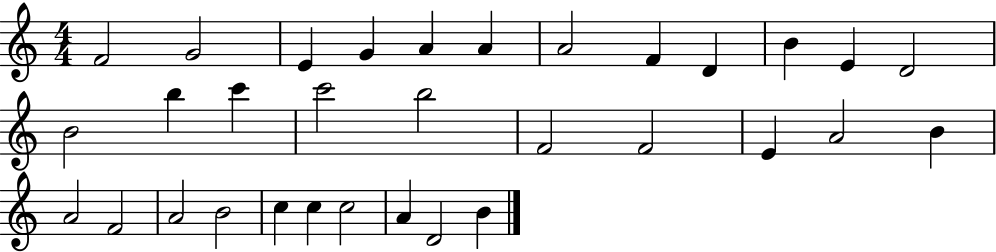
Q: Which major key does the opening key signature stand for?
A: C major